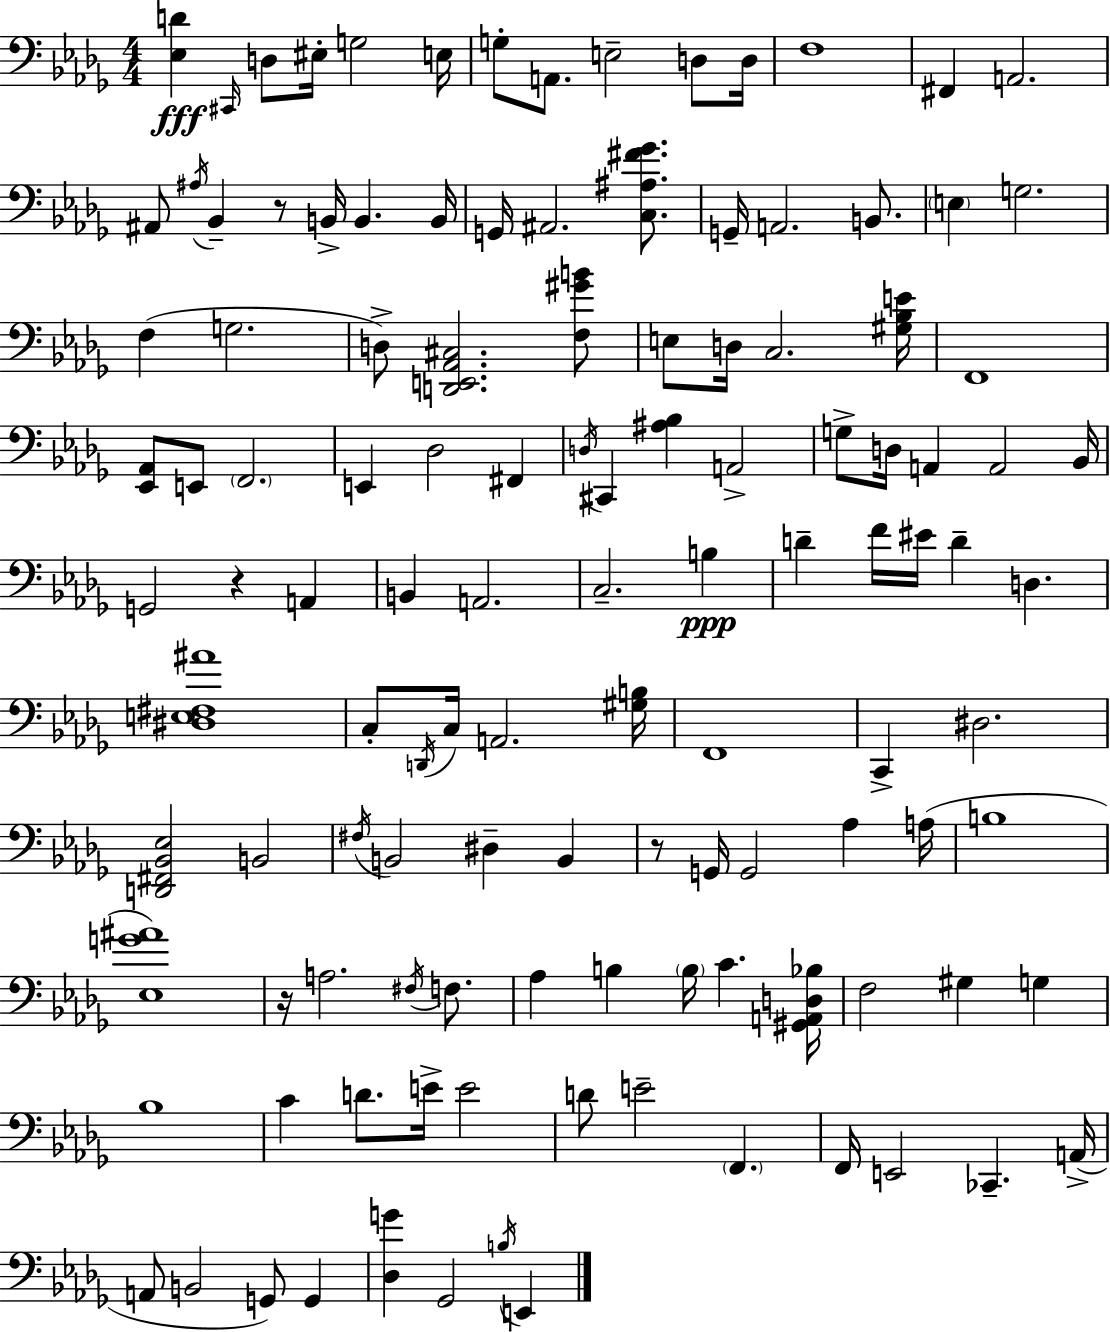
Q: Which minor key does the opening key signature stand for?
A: Bb minor